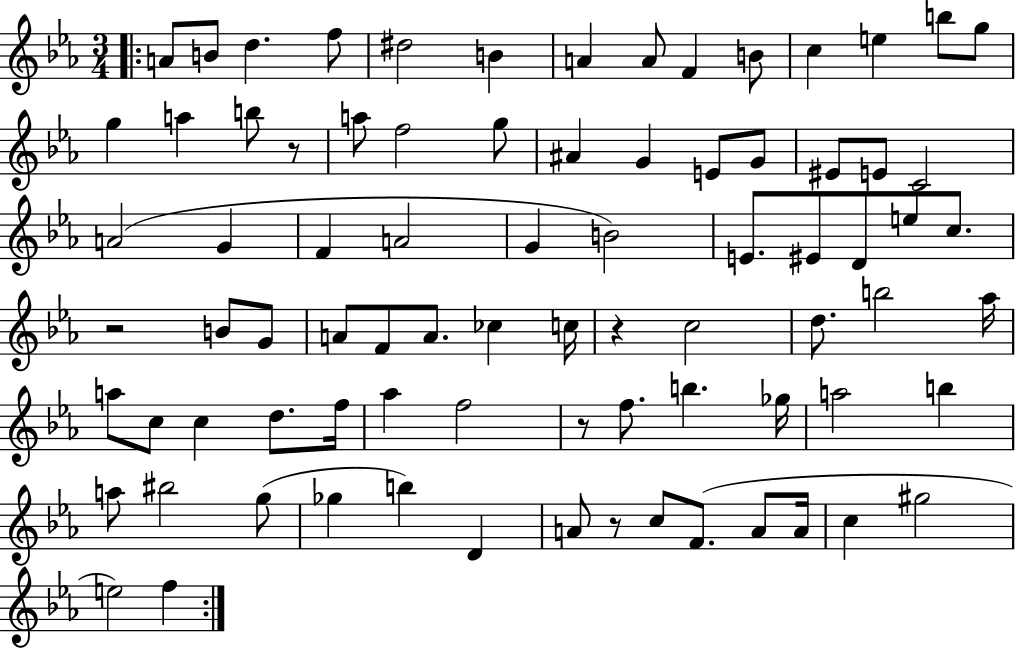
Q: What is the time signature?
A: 3/4